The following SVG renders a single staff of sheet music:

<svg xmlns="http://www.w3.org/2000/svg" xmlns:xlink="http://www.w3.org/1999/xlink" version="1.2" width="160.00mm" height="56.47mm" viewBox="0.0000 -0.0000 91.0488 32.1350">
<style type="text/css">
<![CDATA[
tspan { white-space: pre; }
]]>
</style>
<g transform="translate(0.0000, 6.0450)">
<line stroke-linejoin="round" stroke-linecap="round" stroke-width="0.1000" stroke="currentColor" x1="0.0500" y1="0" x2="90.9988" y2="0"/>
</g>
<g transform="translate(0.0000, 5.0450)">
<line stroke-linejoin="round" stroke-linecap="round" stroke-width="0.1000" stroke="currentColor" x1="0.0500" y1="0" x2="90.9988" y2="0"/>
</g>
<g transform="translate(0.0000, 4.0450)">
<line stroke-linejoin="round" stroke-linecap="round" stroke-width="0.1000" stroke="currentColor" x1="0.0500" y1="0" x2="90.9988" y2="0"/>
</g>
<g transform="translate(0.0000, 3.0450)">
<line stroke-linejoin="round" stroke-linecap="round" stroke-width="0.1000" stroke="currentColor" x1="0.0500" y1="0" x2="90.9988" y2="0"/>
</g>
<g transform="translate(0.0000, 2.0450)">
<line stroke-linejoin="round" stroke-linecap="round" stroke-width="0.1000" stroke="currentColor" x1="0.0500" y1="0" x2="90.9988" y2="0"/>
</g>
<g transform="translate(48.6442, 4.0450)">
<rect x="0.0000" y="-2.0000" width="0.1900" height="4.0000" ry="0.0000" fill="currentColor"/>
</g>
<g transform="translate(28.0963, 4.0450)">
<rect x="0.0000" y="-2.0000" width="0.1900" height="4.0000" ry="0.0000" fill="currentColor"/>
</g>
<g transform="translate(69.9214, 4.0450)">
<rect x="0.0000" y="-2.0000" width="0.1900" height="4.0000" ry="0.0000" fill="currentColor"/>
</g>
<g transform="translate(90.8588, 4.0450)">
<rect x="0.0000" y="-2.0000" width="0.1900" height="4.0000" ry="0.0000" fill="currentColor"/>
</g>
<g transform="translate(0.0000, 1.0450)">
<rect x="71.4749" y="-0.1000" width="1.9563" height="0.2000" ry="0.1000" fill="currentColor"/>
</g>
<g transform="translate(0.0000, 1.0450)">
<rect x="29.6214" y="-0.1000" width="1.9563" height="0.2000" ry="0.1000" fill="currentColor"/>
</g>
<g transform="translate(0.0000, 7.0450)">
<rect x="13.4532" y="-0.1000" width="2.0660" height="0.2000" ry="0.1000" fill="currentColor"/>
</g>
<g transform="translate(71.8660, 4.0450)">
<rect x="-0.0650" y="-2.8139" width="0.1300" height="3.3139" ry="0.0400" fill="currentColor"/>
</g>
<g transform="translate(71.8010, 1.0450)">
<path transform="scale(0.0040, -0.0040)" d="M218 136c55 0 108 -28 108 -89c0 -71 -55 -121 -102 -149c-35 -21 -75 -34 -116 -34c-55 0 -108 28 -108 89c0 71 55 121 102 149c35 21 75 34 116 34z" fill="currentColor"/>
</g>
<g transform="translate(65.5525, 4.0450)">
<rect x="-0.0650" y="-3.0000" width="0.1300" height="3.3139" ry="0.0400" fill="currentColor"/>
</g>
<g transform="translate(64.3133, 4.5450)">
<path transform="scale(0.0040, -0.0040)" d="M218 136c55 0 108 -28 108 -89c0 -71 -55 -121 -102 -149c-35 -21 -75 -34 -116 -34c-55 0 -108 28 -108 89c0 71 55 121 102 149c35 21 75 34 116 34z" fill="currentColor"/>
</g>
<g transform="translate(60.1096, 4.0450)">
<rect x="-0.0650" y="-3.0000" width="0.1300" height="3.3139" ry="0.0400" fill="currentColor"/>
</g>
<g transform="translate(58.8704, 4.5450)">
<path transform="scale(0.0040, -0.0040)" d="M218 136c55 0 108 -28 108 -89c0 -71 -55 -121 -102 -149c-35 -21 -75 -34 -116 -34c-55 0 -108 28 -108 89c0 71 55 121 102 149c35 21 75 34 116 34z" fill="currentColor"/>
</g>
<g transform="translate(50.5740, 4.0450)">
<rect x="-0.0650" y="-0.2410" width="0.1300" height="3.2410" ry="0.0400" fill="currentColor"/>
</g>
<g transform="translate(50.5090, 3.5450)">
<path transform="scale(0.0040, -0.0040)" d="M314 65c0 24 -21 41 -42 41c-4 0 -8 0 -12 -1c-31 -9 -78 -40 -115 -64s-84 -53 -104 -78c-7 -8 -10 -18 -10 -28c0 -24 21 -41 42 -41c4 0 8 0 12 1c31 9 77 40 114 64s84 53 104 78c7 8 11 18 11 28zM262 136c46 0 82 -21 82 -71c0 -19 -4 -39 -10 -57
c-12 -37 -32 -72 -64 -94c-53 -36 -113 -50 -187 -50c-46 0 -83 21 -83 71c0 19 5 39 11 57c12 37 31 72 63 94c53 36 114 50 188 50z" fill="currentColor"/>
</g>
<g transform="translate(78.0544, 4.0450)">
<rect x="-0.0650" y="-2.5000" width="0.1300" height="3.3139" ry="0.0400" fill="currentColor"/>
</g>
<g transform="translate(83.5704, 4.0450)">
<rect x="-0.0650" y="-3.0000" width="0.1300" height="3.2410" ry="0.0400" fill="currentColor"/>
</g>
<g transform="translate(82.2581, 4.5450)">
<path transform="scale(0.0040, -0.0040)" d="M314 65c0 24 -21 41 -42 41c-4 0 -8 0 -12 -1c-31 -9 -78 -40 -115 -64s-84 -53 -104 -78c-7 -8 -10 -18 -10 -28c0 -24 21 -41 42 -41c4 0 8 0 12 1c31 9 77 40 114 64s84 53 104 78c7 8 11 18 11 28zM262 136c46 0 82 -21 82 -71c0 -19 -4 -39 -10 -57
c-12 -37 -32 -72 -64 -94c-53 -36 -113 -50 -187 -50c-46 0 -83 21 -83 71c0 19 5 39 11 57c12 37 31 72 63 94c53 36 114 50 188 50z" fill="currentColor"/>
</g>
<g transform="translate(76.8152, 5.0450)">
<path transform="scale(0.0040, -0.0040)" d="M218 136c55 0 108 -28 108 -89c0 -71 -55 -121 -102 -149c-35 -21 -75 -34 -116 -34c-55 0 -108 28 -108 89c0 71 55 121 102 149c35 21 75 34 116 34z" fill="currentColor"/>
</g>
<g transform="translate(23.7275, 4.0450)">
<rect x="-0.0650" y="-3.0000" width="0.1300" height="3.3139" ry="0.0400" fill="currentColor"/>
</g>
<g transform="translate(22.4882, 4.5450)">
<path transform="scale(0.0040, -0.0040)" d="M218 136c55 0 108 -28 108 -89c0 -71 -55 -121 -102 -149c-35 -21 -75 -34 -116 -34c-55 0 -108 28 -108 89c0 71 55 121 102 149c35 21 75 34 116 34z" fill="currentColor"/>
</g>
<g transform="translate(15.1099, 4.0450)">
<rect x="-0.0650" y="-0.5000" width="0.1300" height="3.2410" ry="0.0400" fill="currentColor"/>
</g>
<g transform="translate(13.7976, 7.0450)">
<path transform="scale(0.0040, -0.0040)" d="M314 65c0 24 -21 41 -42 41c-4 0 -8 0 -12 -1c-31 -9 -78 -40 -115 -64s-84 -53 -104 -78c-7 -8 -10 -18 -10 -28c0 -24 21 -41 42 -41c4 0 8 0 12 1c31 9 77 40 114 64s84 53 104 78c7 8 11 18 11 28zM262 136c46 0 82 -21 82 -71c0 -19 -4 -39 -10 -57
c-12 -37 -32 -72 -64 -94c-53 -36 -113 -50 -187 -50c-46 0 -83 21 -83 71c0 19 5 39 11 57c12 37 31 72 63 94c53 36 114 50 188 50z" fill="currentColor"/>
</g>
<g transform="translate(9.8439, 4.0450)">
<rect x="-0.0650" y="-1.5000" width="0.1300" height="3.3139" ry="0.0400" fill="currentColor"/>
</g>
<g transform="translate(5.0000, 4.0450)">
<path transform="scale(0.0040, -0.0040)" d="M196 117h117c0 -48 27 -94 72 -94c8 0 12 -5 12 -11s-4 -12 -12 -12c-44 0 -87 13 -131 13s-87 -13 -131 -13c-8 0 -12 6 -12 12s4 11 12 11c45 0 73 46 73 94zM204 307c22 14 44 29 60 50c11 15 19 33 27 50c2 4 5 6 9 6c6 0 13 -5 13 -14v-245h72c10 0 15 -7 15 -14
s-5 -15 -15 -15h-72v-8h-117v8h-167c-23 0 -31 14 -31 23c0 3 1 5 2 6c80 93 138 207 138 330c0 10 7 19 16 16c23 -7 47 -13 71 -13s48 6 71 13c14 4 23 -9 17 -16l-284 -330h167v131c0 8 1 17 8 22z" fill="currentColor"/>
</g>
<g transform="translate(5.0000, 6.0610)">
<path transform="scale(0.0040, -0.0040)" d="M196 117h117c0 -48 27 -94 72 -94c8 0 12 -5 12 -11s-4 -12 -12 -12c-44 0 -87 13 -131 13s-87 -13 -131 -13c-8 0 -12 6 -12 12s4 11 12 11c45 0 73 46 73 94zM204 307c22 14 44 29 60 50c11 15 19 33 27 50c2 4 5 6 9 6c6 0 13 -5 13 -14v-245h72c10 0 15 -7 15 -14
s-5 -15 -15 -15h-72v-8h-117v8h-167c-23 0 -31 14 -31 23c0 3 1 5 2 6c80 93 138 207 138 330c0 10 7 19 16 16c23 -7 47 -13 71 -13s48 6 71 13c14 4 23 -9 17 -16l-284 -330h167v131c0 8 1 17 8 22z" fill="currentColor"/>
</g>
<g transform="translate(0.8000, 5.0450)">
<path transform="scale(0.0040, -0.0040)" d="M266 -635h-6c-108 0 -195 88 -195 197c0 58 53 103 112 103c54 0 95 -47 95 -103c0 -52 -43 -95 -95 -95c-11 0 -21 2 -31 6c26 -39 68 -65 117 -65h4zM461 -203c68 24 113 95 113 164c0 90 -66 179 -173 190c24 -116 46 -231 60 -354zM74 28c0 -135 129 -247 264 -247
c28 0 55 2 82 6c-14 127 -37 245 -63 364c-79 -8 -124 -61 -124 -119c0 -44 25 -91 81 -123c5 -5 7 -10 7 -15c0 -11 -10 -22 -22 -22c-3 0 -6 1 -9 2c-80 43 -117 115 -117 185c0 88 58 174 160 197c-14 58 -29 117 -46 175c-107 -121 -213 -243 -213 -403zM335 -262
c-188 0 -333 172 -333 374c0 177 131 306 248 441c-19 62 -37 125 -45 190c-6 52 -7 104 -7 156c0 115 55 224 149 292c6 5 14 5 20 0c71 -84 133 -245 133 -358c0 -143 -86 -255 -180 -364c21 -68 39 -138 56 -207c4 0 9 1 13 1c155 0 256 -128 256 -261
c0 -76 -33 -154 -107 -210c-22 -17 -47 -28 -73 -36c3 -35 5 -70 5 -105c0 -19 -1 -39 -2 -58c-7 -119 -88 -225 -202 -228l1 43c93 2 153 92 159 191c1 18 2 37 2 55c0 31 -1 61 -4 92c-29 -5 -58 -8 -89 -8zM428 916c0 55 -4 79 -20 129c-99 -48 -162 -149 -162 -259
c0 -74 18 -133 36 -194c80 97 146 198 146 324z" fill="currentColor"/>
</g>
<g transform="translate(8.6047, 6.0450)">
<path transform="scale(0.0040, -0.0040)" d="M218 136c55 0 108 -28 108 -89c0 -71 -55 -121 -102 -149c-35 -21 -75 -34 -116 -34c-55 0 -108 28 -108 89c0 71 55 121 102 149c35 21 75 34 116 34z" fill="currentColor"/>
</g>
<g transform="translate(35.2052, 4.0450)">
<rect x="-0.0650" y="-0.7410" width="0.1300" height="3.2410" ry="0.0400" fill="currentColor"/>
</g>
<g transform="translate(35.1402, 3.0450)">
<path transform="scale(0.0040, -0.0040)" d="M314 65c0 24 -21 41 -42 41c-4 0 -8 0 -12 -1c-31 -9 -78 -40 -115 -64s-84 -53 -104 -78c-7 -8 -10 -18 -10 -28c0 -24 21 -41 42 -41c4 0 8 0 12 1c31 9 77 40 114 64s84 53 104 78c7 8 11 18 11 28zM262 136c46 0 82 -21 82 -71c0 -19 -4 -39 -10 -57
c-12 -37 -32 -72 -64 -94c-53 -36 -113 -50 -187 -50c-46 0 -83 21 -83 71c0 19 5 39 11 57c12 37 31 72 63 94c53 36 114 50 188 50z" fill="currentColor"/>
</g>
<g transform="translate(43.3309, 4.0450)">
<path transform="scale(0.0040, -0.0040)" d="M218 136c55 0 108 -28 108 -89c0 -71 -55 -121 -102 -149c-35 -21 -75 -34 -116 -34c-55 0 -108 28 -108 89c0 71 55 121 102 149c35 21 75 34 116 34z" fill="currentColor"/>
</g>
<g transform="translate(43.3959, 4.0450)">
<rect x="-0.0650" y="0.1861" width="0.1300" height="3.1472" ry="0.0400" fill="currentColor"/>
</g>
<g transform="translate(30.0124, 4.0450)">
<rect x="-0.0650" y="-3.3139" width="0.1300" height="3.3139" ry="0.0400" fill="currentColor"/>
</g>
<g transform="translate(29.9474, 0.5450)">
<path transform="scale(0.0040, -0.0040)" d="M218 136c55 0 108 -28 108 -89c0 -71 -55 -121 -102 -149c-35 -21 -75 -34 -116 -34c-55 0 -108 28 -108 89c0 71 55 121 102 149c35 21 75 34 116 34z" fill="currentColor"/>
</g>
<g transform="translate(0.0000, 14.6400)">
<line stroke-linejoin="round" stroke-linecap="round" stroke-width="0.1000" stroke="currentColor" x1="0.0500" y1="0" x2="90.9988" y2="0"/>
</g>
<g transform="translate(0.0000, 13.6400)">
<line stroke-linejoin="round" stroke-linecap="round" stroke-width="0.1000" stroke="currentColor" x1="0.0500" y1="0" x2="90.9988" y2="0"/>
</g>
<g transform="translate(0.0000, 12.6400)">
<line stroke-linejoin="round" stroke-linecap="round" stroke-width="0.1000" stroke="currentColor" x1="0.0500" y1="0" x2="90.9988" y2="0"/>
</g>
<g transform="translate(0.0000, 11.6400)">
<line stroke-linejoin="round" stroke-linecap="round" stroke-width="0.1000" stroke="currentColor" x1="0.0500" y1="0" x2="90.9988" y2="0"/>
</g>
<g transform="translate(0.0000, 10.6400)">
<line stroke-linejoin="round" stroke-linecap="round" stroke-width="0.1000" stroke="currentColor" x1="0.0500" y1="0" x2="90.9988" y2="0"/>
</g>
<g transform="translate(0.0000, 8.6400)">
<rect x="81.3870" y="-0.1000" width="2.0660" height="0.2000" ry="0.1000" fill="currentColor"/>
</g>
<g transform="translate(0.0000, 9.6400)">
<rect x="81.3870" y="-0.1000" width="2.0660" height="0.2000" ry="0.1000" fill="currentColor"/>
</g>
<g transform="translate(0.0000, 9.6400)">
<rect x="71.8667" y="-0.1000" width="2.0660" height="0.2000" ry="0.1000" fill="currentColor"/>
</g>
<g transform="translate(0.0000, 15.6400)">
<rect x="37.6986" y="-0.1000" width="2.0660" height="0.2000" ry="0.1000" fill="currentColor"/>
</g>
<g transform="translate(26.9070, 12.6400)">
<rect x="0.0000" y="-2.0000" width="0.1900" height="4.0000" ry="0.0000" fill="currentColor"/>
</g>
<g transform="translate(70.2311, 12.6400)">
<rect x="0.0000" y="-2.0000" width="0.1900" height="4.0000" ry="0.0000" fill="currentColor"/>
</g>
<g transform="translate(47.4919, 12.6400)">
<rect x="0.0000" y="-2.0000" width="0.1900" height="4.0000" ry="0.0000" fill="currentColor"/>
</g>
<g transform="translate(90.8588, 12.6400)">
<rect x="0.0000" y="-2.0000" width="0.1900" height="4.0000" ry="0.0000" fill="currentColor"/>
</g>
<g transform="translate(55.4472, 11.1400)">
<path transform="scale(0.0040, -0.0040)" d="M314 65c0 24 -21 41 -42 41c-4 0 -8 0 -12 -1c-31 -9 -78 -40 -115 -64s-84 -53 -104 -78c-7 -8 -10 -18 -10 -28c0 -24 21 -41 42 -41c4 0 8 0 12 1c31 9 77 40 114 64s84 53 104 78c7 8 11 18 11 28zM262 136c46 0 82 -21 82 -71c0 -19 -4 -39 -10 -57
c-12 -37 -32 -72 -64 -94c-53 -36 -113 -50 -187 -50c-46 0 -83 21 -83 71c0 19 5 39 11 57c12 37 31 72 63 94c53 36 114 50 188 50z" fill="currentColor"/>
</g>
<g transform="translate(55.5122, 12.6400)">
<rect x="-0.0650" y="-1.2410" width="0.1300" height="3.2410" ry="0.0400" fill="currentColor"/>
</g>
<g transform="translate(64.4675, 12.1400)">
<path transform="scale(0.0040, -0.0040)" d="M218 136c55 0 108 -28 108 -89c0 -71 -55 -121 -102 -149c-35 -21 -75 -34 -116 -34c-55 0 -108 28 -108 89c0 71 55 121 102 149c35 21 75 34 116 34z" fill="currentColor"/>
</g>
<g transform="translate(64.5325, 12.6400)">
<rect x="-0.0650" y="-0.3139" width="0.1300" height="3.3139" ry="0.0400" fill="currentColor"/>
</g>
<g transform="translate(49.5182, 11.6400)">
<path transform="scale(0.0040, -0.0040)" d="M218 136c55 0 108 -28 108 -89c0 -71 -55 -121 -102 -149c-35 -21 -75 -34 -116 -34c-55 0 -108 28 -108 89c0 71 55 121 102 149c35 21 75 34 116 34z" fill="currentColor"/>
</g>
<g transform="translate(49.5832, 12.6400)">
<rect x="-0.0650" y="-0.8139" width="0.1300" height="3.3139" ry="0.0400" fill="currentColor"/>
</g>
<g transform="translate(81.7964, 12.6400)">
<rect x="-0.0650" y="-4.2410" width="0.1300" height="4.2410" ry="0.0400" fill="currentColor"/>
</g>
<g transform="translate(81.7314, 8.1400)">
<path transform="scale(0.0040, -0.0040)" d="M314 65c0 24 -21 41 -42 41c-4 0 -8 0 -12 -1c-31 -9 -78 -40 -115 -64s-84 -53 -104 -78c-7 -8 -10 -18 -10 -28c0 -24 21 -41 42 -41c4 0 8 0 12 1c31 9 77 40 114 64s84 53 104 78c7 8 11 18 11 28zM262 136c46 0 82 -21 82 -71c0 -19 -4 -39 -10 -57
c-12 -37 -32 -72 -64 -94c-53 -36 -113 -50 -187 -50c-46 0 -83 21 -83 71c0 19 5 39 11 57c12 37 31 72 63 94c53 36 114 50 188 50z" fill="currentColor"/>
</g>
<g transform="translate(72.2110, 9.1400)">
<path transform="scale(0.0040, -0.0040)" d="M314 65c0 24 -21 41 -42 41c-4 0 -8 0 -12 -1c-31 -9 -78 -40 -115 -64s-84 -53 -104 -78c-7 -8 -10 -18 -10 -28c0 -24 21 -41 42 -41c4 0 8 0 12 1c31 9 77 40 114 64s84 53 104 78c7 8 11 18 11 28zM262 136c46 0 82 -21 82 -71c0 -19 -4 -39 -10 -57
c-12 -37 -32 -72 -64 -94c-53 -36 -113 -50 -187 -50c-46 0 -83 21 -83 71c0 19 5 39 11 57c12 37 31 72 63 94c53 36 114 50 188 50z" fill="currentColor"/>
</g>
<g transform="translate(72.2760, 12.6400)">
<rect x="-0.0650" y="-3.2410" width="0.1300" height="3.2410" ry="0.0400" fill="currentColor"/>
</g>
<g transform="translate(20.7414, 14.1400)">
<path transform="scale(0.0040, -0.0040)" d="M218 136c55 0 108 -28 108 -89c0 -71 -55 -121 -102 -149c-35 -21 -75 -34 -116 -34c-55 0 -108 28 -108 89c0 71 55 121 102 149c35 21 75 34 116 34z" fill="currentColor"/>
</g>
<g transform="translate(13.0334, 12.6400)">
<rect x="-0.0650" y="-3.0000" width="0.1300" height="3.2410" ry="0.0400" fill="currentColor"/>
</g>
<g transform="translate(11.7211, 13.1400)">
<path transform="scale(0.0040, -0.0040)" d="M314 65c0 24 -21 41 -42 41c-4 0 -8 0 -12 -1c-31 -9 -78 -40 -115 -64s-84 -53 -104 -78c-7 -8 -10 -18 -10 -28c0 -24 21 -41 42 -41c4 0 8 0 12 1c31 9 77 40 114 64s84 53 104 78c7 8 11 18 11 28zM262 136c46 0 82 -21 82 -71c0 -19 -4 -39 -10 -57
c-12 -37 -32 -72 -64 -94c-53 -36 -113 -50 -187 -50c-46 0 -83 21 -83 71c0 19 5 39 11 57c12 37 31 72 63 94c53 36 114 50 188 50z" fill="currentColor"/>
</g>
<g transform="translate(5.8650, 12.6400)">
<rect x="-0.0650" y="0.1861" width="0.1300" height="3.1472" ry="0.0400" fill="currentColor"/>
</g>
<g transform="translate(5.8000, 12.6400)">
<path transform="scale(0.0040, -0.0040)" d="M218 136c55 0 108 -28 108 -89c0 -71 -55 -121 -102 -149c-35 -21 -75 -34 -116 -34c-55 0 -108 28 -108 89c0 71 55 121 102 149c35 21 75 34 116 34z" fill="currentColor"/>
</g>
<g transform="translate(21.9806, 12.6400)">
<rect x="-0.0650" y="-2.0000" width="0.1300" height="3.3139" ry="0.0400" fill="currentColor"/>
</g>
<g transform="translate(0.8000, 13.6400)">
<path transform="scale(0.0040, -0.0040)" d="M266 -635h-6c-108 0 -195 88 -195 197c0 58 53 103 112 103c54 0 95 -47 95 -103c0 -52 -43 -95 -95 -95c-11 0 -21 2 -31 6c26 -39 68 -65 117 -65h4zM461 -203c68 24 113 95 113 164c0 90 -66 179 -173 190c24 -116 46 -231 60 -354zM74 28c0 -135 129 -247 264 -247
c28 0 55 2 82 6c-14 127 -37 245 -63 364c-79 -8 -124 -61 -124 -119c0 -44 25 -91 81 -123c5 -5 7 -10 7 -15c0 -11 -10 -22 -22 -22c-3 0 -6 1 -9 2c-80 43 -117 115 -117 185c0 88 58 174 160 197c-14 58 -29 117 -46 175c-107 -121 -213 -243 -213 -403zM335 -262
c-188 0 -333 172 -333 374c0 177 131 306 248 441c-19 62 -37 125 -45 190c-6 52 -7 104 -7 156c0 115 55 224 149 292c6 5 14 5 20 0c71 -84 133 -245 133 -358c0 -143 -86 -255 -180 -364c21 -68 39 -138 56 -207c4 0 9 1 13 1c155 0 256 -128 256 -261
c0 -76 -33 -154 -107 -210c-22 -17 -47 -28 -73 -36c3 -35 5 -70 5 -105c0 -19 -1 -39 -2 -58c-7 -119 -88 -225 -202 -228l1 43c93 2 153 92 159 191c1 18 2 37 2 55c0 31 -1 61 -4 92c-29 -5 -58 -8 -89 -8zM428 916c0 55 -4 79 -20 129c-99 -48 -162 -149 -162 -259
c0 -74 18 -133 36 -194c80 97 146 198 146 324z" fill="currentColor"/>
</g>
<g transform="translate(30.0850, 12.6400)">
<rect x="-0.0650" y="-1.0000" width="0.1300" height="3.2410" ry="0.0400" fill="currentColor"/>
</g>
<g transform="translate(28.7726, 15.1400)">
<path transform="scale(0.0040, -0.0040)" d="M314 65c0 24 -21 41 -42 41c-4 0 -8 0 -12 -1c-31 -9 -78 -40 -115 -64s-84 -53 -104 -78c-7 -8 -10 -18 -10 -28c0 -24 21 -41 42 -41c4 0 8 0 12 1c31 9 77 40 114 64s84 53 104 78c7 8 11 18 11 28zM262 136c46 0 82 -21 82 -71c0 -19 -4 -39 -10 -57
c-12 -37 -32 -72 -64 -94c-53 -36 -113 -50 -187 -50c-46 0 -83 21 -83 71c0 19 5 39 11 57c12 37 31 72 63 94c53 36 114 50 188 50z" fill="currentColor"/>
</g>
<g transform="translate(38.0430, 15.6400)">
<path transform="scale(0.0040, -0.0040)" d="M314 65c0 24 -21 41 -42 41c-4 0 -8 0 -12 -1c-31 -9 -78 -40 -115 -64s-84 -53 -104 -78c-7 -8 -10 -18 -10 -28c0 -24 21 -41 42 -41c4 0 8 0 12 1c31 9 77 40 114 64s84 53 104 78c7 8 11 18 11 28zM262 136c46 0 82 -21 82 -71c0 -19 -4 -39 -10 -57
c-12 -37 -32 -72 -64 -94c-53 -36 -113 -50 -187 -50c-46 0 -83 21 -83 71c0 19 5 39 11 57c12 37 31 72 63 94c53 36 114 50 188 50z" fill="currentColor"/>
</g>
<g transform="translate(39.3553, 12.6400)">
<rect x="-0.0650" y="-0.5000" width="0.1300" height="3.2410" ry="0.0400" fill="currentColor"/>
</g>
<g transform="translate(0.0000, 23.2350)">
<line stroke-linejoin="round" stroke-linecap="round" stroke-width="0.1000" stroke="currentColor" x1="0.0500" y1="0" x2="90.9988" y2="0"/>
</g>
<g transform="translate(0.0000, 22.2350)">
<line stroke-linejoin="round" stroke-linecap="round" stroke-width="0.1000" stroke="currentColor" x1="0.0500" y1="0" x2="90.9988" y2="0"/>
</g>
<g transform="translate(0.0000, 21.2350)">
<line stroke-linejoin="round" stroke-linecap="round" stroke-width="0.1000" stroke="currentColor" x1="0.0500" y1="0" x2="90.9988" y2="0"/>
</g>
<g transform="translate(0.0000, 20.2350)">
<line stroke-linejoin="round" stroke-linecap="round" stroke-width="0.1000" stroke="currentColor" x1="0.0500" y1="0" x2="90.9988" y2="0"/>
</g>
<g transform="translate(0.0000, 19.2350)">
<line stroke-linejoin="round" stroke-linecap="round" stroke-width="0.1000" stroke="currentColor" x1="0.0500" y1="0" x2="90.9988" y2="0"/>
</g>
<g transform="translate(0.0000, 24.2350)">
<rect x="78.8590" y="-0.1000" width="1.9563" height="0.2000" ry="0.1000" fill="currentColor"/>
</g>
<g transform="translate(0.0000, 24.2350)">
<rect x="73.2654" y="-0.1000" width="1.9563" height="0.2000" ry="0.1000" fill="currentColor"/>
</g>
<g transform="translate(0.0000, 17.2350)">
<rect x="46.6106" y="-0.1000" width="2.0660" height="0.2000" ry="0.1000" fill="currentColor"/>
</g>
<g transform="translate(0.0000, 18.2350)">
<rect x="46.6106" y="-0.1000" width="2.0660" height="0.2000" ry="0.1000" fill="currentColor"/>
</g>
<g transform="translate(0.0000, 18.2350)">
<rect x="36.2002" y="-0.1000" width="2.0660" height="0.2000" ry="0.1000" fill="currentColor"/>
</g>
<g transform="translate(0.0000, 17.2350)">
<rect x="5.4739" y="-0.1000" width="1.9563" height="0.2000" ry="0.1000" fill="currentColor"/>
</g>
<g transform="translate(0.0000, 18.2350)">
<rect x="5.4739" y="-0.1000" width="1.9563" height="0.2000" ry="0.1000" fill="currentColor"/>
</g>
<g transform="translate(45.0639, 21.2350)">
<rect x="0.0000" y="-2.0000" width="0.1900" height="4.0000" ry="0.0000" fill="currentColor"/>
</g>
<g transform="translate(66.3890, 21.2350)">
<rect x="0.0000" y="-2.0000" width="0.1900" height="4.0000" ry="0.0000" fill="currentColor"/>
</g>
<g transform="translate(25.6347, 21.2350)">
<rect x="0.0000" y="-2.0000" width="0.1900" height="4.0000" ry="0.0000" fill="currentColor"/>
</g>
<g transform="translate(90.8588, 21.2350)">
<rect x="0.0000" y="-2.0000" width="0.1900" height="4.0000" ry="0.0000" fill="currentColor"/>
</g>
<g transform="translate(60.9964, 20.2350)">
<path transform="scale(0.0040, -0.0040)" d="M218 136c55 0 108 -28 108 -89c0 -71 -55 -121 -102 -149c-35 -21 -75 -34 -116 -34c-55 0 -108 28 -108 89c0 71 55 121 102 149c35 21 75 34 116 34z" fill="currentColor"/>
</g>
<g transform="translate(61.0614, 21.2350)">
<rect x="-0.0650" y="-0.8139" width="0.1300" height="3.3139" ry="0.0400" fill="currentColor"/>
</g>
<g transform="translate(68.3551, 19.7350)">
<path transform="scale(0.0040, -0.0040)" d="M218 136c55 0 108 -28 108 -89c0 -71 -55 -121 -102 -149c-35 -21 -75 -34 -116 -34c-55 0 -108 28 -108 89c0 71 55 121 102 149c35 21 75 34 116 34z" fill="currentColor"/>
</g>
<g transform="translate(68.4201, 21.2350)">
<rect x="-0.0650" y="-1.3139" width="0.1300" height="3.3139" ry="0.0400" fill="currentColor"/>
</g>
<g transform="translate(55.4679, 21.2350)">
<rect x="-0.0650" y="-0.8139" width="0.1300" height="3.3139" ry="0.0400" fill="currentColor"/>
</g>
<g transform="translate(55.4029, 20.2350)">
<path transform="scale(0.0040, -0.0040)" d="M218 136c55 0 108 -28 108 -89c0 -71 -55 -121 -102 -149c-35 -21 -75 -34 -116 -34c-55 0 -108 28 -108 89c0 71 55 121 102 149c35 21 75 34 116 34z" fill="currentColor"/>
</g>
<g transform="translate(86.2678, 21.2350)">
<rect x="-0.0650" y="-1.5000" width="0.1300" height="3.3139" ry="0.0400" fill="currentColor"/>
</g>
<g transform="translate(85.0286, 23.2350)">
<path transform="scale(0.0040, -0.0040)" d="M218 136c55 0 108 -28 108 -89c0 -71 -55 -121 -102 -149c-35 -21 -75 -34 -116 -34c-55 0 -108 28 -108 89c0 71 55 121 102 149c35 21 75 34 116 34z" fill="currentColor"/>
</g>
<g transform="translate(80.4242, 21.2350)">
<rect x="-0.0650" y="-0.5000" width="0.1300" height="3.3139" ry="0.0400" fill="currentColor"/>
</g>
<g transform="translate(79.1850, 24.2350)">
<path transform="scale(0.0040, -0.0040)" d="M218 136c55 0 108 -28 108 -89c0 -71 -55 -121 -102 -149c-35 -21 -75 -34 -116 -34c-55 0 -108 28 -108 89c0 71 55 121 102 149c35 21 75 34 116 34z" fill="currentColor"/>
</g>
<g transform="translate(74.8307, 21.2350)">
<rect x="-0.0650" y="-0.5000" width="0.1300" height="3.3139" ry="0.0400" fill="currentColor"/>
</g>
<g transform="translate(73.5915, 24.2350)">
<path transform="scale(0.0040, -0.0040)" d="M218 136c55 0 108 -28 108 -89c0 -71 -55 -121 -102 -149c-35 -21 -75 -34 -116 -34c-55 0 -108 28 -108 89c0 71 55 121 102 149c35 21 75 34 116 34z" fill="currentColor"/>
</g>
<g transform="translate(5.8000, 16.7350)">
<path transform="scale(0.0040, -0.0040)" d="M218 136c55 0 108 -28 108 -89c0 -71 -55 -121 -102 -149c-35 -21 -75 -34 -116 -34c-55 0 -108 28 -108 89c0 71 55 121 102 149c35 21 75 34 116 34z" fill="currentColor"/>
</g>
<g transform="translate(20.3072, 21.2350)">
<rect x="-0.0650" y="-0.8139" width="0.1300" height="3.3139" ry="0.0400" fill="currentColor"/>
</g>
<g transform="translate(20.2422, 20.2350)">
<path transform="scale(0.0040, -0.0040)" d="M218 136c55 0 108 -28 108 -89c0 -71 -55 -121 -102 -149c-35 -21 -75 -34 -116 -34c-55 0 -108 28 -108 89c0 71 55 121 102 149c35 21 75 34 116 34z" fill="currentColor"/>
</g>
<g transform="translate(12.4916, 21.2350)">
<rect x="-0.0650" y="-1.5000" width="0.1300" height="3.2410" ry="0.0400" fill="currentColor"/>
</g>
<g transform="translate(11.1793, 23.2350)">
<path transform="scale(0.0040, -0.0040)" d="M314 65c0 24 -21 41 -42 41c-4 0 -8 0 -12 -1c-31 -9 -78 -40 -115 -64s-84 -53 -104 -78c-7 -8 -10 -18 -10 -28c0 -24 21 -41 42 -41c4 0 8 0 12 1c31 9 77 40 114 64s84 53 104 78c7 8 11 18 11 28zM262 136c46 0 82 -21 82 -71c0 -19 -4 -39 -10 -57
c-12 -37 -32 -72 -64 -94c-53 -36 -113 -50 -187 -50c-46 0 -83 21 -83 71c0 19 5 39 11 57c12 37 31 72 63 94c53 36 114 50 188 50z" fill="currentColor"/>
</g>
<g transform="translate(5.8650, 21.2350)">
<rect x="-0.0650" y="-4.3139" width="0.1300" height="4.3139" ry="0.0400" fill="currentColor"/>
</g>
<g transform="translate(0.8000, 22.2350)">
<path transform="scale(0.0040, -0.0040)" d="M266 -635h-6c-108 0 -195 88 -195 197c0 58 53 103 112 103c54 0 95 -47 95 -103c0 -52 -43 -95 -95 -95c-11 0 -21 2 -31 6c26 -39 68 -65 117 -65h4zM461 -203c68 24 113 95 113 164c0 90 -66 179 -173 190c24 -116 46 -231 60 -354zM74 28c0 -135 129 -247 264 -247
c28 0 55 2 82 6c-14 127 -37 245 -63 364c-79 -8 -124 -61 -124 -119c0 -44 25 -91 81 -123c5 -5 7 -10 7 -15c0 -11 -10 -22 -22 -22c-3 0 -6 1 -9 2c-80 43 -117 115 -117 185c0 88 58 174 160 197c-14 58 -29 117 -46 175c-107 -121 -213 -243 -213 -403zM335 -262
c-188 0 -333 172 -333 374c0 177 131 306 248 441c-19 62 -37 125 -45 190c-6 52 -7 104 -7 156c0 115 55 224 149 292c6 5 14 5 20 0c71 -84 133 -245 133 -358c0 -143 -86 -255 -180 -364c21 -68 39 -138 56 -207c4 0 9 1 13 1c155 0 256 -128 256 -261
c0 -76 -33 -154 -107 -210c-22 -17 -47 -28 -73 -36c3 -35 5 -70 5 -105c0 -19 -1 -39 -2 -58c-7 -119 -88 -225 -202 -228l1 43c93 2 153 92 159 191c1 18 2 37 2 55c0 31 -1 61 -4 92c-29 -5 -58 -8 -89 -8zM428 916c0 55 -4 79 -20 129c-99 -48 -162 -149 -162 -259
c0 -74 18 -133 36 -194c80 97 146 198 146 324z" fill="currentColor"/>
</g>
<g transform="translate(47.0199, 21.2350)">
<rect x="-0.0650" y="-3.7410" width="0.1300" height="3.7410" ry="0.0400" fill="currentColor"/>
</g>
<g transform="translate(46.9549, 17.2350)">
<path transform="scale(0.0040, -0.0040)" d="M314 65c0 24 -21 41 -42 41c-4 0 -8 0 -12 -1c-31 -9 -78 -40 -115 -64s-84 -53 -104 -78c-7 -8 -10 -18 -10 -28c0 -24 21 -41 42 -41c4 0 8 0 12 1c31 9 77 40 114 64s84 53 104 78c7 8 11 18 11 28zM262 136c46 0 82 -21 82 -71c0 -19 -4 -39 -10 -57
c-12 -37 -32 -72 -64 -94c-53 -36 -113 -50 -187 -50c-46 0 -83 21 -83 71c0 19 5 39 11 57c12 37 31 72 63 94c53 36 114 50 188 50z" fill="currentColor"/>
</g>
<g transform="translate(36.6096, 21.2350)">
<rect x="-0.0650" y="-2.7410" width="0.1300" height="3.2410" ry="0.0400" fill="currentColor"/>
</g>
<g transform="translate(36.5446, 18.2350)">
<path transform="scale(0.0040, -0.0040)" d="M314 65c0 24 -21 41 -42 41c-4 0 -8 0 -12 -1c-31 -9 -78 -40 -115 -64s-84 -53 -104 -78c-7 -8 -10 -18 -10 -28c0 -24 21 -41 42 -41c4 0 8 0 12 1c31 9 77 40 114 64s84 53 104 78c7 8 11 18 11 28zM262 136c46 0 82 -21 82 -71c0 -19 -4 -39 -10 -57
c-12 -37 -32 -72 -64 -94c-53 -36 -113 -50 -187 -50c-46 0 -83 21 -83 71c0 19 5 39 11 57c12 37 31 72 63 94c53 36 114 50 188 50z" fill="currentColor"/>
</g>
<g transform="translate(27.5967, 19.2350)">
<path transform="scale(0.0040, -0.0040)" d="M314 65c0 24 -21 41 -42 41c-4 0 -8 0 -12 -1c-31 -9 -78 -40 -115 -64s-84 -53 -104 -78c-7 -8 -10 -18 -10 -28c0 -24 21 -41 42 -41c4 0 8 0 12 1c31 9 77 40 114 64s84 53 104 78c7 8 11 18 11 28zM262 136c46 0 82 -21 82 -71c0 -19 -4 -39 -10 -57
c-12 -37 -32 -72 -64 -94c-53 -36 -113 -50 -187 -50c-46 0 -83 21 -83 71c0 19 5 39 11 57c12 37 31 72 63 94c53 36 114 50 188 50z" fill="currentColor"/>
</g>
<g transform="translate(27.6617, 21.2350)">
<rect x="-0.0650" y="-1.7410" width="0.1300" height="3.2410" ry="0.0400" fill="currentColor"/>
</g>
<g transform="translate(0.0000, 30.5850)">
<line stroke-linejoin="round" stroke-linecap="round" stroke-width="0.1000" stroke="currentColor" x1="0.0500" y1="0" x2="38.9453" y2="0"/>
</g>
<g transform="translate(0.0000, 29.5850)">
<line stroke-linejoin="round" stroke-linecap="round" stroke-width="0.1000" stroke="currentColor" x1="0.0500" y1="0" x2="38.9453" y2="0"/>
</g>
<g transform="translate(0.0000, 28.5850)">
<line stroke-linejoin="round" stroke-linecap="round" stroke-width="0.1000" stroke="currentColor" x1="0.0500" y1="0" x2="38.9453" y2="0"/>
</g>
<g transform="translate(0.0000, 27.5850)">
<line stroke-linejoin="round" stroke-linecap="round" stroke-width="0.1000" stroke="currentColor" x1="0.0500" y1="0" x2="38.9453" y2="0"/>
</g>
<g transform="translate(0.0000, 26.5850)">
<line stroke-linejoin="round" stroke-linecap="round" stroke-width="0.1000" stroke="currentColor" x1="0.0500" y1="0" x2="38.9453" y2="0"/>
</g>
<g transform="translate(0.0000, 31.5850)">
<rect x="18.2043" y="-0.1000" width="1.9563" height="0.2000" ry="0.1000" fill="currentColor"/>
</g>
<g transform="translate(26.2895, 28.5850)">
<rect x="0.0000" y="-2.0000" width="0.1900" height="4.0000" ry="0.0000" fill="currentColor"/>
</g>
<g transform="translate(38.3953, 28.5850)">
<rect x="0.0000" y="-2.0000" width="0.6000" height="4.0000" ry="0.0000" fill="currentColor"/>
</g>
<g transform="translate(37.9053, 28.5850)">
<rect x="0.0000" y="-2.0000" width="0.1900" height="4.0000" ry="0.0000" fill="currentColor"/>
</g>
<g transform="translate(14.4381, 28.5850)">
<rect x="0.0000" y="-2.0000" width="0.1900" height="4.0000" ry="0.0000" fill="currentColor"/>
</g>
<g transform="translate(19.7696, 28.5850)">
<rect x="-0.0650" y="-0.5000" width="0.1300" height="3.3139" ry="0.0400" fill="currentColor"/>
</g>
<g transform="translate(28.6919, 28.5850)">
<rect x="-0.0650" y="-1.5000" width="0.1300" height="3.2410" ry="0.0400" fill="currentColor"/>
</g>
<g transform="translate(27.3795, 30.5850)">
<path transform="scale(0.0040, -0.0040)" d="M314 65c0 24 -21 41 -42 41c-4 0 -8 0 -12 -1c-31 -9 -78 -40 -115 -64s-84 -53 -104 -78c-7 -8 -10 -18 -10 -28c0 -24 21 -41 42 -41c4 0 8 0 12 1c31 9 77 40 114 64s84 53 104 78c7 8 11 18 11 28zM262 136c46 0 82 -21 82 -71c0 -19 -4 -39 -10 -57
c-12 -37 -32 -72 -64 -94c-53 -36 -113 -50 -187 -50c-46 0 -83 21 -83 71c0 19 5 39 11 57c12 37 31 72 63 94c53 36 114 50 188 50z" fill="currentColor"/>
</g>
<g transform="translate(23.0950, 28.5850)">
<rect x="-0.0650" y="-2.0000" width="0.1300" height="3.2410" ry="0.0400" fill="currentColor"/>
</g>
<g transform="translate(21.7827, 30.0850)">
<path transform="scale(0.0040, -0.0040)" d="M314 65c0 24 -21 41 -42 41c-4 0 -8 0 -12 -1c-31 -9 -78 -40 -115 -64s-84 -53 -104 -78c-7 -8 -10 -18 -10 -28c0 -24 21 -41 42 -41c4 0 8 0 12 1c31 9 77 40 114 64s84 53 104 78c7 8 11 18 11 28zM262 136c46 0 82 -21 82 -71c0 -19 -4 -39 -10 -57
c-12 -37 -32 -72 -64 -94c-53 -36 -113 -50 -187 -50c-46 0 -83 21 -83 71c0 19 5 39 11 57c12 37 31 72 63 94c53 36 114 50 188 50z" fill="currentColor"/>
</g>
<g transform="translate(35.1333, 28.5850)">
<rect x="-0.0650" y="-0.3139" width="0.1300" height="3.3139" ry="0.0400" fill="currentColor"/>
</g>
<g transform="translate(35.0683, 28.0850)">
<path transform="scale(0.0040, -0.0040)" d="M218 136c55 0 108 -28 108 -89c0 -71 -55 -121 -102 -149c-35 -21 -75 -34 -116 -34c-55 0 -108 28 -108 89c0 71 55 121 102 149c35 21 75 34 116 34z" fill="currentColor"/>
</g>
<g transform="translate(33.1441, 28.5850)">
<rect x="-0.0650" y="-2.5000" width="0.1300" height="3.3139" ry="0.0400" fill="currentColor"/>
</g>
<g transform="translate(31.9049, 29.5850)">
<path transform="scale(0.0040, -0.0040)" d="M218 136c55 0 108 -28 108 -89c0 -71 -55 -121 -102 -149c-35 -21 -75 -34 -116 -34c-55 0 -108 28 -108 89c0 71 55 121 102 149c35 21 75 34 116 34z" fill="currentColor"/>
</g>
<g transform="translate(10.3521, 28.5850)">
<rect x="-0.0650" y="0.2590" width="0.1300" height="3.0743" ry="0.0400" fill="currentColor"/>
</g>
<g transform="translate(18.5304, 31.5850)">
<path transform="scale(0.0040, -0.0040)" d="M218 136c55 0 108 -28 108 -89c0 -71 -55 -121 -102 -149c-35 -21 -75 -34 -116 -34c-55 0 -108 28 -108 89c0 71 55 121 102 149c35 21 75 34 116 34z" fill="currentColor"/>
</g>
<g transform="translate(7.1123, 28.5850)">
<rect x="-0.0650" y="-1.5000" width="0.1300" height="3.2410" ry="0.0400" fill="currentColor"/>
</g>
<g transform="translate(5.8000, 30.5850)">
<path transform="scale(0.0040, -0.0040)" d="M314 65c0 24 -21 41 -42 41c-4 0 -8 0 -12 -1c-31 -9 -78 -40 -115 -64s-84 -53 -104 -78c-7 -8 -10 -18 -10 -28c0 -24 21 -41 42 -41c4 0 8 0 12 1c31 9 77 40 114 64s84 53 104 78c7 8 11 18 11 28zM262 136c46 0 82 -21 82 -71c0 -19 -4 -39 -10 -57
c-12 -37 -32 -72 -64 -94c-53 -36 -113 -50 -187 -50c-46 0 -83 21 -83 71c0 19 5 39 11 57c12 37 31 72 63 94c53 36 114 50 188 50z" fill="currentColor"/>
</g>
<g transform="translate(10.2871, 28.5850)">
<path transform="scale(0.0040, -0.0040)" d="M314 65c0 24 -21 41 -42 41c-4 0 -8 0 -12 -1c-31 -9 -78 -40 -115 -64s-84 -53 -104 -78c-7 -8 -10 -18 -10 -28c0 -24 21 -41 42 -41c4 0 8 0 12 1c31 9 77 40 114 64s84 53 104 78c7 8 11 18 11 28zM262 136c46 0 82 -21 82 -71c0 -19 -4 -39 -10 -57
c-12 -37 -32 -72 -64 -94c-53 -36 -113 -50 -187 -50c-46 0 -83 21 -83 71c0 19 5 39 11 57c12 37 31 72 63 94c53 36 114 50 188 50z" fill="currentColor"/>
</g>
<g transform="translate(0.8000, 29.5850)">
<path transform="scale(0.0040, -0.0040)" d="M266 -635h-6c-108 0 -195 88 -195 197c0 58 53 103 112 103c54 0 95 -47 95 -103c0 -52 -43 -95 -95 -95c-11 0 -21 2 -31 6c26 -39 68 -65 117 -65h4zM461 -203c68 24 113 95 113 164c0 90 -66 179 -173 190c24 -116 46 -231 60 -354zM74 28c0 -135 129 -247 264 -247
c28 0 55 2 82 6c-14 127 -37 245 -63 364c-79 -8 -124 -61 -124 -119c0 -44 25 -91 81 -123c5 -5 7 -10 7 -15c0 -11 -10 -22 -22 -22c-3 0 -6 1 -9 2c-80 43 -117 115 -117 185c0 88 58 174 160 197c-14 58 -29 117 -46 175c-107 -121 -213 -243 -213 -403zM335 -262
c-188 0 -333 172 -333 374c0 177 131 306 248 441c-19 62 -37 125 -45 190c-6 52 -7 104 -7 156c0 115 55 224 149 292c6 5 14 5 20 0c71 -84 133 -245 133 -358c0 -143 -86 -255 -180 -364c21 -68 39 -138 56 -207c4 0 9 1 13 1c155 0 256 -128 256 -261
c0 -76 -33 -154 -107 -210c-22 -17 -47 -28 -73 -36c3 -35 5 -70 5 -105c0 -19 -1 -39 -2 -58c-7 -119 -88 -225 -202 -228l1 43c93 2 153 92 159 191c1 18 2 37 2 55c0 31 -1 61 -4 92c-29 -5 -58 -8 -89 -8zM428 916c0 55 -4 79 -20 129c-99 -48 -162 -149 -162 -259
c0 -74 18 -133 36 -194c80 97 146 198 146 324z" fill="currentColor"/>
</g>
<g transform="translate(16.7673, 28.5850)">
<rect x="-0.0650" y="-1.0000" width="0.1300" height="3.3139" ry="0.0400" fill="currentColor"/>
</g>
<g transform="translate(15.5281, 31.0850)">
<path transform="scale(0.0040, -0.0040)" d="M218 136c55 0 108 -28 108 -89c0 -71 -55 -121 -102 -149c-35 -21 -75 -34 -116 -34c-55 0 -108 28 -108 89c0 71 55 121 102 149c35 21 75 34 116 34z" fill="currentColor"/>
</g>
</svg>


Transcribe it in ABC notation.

X:1
T:
M:4/4
L:1/8
K:C
E2 C4 A2 | b2 d4 B2 | c4 A2 A2 | a2 G2 A4 |
B2 A4 F2 | D4 C4 | d2 e4 c2 | b4 d'4 |
d'2 E4 d2 | f4 a4 | c'4 d2 d2 | e2 C2 C2 E2 |
E4 B4 | D2 C2 F4 | E4 G2 c2 |]